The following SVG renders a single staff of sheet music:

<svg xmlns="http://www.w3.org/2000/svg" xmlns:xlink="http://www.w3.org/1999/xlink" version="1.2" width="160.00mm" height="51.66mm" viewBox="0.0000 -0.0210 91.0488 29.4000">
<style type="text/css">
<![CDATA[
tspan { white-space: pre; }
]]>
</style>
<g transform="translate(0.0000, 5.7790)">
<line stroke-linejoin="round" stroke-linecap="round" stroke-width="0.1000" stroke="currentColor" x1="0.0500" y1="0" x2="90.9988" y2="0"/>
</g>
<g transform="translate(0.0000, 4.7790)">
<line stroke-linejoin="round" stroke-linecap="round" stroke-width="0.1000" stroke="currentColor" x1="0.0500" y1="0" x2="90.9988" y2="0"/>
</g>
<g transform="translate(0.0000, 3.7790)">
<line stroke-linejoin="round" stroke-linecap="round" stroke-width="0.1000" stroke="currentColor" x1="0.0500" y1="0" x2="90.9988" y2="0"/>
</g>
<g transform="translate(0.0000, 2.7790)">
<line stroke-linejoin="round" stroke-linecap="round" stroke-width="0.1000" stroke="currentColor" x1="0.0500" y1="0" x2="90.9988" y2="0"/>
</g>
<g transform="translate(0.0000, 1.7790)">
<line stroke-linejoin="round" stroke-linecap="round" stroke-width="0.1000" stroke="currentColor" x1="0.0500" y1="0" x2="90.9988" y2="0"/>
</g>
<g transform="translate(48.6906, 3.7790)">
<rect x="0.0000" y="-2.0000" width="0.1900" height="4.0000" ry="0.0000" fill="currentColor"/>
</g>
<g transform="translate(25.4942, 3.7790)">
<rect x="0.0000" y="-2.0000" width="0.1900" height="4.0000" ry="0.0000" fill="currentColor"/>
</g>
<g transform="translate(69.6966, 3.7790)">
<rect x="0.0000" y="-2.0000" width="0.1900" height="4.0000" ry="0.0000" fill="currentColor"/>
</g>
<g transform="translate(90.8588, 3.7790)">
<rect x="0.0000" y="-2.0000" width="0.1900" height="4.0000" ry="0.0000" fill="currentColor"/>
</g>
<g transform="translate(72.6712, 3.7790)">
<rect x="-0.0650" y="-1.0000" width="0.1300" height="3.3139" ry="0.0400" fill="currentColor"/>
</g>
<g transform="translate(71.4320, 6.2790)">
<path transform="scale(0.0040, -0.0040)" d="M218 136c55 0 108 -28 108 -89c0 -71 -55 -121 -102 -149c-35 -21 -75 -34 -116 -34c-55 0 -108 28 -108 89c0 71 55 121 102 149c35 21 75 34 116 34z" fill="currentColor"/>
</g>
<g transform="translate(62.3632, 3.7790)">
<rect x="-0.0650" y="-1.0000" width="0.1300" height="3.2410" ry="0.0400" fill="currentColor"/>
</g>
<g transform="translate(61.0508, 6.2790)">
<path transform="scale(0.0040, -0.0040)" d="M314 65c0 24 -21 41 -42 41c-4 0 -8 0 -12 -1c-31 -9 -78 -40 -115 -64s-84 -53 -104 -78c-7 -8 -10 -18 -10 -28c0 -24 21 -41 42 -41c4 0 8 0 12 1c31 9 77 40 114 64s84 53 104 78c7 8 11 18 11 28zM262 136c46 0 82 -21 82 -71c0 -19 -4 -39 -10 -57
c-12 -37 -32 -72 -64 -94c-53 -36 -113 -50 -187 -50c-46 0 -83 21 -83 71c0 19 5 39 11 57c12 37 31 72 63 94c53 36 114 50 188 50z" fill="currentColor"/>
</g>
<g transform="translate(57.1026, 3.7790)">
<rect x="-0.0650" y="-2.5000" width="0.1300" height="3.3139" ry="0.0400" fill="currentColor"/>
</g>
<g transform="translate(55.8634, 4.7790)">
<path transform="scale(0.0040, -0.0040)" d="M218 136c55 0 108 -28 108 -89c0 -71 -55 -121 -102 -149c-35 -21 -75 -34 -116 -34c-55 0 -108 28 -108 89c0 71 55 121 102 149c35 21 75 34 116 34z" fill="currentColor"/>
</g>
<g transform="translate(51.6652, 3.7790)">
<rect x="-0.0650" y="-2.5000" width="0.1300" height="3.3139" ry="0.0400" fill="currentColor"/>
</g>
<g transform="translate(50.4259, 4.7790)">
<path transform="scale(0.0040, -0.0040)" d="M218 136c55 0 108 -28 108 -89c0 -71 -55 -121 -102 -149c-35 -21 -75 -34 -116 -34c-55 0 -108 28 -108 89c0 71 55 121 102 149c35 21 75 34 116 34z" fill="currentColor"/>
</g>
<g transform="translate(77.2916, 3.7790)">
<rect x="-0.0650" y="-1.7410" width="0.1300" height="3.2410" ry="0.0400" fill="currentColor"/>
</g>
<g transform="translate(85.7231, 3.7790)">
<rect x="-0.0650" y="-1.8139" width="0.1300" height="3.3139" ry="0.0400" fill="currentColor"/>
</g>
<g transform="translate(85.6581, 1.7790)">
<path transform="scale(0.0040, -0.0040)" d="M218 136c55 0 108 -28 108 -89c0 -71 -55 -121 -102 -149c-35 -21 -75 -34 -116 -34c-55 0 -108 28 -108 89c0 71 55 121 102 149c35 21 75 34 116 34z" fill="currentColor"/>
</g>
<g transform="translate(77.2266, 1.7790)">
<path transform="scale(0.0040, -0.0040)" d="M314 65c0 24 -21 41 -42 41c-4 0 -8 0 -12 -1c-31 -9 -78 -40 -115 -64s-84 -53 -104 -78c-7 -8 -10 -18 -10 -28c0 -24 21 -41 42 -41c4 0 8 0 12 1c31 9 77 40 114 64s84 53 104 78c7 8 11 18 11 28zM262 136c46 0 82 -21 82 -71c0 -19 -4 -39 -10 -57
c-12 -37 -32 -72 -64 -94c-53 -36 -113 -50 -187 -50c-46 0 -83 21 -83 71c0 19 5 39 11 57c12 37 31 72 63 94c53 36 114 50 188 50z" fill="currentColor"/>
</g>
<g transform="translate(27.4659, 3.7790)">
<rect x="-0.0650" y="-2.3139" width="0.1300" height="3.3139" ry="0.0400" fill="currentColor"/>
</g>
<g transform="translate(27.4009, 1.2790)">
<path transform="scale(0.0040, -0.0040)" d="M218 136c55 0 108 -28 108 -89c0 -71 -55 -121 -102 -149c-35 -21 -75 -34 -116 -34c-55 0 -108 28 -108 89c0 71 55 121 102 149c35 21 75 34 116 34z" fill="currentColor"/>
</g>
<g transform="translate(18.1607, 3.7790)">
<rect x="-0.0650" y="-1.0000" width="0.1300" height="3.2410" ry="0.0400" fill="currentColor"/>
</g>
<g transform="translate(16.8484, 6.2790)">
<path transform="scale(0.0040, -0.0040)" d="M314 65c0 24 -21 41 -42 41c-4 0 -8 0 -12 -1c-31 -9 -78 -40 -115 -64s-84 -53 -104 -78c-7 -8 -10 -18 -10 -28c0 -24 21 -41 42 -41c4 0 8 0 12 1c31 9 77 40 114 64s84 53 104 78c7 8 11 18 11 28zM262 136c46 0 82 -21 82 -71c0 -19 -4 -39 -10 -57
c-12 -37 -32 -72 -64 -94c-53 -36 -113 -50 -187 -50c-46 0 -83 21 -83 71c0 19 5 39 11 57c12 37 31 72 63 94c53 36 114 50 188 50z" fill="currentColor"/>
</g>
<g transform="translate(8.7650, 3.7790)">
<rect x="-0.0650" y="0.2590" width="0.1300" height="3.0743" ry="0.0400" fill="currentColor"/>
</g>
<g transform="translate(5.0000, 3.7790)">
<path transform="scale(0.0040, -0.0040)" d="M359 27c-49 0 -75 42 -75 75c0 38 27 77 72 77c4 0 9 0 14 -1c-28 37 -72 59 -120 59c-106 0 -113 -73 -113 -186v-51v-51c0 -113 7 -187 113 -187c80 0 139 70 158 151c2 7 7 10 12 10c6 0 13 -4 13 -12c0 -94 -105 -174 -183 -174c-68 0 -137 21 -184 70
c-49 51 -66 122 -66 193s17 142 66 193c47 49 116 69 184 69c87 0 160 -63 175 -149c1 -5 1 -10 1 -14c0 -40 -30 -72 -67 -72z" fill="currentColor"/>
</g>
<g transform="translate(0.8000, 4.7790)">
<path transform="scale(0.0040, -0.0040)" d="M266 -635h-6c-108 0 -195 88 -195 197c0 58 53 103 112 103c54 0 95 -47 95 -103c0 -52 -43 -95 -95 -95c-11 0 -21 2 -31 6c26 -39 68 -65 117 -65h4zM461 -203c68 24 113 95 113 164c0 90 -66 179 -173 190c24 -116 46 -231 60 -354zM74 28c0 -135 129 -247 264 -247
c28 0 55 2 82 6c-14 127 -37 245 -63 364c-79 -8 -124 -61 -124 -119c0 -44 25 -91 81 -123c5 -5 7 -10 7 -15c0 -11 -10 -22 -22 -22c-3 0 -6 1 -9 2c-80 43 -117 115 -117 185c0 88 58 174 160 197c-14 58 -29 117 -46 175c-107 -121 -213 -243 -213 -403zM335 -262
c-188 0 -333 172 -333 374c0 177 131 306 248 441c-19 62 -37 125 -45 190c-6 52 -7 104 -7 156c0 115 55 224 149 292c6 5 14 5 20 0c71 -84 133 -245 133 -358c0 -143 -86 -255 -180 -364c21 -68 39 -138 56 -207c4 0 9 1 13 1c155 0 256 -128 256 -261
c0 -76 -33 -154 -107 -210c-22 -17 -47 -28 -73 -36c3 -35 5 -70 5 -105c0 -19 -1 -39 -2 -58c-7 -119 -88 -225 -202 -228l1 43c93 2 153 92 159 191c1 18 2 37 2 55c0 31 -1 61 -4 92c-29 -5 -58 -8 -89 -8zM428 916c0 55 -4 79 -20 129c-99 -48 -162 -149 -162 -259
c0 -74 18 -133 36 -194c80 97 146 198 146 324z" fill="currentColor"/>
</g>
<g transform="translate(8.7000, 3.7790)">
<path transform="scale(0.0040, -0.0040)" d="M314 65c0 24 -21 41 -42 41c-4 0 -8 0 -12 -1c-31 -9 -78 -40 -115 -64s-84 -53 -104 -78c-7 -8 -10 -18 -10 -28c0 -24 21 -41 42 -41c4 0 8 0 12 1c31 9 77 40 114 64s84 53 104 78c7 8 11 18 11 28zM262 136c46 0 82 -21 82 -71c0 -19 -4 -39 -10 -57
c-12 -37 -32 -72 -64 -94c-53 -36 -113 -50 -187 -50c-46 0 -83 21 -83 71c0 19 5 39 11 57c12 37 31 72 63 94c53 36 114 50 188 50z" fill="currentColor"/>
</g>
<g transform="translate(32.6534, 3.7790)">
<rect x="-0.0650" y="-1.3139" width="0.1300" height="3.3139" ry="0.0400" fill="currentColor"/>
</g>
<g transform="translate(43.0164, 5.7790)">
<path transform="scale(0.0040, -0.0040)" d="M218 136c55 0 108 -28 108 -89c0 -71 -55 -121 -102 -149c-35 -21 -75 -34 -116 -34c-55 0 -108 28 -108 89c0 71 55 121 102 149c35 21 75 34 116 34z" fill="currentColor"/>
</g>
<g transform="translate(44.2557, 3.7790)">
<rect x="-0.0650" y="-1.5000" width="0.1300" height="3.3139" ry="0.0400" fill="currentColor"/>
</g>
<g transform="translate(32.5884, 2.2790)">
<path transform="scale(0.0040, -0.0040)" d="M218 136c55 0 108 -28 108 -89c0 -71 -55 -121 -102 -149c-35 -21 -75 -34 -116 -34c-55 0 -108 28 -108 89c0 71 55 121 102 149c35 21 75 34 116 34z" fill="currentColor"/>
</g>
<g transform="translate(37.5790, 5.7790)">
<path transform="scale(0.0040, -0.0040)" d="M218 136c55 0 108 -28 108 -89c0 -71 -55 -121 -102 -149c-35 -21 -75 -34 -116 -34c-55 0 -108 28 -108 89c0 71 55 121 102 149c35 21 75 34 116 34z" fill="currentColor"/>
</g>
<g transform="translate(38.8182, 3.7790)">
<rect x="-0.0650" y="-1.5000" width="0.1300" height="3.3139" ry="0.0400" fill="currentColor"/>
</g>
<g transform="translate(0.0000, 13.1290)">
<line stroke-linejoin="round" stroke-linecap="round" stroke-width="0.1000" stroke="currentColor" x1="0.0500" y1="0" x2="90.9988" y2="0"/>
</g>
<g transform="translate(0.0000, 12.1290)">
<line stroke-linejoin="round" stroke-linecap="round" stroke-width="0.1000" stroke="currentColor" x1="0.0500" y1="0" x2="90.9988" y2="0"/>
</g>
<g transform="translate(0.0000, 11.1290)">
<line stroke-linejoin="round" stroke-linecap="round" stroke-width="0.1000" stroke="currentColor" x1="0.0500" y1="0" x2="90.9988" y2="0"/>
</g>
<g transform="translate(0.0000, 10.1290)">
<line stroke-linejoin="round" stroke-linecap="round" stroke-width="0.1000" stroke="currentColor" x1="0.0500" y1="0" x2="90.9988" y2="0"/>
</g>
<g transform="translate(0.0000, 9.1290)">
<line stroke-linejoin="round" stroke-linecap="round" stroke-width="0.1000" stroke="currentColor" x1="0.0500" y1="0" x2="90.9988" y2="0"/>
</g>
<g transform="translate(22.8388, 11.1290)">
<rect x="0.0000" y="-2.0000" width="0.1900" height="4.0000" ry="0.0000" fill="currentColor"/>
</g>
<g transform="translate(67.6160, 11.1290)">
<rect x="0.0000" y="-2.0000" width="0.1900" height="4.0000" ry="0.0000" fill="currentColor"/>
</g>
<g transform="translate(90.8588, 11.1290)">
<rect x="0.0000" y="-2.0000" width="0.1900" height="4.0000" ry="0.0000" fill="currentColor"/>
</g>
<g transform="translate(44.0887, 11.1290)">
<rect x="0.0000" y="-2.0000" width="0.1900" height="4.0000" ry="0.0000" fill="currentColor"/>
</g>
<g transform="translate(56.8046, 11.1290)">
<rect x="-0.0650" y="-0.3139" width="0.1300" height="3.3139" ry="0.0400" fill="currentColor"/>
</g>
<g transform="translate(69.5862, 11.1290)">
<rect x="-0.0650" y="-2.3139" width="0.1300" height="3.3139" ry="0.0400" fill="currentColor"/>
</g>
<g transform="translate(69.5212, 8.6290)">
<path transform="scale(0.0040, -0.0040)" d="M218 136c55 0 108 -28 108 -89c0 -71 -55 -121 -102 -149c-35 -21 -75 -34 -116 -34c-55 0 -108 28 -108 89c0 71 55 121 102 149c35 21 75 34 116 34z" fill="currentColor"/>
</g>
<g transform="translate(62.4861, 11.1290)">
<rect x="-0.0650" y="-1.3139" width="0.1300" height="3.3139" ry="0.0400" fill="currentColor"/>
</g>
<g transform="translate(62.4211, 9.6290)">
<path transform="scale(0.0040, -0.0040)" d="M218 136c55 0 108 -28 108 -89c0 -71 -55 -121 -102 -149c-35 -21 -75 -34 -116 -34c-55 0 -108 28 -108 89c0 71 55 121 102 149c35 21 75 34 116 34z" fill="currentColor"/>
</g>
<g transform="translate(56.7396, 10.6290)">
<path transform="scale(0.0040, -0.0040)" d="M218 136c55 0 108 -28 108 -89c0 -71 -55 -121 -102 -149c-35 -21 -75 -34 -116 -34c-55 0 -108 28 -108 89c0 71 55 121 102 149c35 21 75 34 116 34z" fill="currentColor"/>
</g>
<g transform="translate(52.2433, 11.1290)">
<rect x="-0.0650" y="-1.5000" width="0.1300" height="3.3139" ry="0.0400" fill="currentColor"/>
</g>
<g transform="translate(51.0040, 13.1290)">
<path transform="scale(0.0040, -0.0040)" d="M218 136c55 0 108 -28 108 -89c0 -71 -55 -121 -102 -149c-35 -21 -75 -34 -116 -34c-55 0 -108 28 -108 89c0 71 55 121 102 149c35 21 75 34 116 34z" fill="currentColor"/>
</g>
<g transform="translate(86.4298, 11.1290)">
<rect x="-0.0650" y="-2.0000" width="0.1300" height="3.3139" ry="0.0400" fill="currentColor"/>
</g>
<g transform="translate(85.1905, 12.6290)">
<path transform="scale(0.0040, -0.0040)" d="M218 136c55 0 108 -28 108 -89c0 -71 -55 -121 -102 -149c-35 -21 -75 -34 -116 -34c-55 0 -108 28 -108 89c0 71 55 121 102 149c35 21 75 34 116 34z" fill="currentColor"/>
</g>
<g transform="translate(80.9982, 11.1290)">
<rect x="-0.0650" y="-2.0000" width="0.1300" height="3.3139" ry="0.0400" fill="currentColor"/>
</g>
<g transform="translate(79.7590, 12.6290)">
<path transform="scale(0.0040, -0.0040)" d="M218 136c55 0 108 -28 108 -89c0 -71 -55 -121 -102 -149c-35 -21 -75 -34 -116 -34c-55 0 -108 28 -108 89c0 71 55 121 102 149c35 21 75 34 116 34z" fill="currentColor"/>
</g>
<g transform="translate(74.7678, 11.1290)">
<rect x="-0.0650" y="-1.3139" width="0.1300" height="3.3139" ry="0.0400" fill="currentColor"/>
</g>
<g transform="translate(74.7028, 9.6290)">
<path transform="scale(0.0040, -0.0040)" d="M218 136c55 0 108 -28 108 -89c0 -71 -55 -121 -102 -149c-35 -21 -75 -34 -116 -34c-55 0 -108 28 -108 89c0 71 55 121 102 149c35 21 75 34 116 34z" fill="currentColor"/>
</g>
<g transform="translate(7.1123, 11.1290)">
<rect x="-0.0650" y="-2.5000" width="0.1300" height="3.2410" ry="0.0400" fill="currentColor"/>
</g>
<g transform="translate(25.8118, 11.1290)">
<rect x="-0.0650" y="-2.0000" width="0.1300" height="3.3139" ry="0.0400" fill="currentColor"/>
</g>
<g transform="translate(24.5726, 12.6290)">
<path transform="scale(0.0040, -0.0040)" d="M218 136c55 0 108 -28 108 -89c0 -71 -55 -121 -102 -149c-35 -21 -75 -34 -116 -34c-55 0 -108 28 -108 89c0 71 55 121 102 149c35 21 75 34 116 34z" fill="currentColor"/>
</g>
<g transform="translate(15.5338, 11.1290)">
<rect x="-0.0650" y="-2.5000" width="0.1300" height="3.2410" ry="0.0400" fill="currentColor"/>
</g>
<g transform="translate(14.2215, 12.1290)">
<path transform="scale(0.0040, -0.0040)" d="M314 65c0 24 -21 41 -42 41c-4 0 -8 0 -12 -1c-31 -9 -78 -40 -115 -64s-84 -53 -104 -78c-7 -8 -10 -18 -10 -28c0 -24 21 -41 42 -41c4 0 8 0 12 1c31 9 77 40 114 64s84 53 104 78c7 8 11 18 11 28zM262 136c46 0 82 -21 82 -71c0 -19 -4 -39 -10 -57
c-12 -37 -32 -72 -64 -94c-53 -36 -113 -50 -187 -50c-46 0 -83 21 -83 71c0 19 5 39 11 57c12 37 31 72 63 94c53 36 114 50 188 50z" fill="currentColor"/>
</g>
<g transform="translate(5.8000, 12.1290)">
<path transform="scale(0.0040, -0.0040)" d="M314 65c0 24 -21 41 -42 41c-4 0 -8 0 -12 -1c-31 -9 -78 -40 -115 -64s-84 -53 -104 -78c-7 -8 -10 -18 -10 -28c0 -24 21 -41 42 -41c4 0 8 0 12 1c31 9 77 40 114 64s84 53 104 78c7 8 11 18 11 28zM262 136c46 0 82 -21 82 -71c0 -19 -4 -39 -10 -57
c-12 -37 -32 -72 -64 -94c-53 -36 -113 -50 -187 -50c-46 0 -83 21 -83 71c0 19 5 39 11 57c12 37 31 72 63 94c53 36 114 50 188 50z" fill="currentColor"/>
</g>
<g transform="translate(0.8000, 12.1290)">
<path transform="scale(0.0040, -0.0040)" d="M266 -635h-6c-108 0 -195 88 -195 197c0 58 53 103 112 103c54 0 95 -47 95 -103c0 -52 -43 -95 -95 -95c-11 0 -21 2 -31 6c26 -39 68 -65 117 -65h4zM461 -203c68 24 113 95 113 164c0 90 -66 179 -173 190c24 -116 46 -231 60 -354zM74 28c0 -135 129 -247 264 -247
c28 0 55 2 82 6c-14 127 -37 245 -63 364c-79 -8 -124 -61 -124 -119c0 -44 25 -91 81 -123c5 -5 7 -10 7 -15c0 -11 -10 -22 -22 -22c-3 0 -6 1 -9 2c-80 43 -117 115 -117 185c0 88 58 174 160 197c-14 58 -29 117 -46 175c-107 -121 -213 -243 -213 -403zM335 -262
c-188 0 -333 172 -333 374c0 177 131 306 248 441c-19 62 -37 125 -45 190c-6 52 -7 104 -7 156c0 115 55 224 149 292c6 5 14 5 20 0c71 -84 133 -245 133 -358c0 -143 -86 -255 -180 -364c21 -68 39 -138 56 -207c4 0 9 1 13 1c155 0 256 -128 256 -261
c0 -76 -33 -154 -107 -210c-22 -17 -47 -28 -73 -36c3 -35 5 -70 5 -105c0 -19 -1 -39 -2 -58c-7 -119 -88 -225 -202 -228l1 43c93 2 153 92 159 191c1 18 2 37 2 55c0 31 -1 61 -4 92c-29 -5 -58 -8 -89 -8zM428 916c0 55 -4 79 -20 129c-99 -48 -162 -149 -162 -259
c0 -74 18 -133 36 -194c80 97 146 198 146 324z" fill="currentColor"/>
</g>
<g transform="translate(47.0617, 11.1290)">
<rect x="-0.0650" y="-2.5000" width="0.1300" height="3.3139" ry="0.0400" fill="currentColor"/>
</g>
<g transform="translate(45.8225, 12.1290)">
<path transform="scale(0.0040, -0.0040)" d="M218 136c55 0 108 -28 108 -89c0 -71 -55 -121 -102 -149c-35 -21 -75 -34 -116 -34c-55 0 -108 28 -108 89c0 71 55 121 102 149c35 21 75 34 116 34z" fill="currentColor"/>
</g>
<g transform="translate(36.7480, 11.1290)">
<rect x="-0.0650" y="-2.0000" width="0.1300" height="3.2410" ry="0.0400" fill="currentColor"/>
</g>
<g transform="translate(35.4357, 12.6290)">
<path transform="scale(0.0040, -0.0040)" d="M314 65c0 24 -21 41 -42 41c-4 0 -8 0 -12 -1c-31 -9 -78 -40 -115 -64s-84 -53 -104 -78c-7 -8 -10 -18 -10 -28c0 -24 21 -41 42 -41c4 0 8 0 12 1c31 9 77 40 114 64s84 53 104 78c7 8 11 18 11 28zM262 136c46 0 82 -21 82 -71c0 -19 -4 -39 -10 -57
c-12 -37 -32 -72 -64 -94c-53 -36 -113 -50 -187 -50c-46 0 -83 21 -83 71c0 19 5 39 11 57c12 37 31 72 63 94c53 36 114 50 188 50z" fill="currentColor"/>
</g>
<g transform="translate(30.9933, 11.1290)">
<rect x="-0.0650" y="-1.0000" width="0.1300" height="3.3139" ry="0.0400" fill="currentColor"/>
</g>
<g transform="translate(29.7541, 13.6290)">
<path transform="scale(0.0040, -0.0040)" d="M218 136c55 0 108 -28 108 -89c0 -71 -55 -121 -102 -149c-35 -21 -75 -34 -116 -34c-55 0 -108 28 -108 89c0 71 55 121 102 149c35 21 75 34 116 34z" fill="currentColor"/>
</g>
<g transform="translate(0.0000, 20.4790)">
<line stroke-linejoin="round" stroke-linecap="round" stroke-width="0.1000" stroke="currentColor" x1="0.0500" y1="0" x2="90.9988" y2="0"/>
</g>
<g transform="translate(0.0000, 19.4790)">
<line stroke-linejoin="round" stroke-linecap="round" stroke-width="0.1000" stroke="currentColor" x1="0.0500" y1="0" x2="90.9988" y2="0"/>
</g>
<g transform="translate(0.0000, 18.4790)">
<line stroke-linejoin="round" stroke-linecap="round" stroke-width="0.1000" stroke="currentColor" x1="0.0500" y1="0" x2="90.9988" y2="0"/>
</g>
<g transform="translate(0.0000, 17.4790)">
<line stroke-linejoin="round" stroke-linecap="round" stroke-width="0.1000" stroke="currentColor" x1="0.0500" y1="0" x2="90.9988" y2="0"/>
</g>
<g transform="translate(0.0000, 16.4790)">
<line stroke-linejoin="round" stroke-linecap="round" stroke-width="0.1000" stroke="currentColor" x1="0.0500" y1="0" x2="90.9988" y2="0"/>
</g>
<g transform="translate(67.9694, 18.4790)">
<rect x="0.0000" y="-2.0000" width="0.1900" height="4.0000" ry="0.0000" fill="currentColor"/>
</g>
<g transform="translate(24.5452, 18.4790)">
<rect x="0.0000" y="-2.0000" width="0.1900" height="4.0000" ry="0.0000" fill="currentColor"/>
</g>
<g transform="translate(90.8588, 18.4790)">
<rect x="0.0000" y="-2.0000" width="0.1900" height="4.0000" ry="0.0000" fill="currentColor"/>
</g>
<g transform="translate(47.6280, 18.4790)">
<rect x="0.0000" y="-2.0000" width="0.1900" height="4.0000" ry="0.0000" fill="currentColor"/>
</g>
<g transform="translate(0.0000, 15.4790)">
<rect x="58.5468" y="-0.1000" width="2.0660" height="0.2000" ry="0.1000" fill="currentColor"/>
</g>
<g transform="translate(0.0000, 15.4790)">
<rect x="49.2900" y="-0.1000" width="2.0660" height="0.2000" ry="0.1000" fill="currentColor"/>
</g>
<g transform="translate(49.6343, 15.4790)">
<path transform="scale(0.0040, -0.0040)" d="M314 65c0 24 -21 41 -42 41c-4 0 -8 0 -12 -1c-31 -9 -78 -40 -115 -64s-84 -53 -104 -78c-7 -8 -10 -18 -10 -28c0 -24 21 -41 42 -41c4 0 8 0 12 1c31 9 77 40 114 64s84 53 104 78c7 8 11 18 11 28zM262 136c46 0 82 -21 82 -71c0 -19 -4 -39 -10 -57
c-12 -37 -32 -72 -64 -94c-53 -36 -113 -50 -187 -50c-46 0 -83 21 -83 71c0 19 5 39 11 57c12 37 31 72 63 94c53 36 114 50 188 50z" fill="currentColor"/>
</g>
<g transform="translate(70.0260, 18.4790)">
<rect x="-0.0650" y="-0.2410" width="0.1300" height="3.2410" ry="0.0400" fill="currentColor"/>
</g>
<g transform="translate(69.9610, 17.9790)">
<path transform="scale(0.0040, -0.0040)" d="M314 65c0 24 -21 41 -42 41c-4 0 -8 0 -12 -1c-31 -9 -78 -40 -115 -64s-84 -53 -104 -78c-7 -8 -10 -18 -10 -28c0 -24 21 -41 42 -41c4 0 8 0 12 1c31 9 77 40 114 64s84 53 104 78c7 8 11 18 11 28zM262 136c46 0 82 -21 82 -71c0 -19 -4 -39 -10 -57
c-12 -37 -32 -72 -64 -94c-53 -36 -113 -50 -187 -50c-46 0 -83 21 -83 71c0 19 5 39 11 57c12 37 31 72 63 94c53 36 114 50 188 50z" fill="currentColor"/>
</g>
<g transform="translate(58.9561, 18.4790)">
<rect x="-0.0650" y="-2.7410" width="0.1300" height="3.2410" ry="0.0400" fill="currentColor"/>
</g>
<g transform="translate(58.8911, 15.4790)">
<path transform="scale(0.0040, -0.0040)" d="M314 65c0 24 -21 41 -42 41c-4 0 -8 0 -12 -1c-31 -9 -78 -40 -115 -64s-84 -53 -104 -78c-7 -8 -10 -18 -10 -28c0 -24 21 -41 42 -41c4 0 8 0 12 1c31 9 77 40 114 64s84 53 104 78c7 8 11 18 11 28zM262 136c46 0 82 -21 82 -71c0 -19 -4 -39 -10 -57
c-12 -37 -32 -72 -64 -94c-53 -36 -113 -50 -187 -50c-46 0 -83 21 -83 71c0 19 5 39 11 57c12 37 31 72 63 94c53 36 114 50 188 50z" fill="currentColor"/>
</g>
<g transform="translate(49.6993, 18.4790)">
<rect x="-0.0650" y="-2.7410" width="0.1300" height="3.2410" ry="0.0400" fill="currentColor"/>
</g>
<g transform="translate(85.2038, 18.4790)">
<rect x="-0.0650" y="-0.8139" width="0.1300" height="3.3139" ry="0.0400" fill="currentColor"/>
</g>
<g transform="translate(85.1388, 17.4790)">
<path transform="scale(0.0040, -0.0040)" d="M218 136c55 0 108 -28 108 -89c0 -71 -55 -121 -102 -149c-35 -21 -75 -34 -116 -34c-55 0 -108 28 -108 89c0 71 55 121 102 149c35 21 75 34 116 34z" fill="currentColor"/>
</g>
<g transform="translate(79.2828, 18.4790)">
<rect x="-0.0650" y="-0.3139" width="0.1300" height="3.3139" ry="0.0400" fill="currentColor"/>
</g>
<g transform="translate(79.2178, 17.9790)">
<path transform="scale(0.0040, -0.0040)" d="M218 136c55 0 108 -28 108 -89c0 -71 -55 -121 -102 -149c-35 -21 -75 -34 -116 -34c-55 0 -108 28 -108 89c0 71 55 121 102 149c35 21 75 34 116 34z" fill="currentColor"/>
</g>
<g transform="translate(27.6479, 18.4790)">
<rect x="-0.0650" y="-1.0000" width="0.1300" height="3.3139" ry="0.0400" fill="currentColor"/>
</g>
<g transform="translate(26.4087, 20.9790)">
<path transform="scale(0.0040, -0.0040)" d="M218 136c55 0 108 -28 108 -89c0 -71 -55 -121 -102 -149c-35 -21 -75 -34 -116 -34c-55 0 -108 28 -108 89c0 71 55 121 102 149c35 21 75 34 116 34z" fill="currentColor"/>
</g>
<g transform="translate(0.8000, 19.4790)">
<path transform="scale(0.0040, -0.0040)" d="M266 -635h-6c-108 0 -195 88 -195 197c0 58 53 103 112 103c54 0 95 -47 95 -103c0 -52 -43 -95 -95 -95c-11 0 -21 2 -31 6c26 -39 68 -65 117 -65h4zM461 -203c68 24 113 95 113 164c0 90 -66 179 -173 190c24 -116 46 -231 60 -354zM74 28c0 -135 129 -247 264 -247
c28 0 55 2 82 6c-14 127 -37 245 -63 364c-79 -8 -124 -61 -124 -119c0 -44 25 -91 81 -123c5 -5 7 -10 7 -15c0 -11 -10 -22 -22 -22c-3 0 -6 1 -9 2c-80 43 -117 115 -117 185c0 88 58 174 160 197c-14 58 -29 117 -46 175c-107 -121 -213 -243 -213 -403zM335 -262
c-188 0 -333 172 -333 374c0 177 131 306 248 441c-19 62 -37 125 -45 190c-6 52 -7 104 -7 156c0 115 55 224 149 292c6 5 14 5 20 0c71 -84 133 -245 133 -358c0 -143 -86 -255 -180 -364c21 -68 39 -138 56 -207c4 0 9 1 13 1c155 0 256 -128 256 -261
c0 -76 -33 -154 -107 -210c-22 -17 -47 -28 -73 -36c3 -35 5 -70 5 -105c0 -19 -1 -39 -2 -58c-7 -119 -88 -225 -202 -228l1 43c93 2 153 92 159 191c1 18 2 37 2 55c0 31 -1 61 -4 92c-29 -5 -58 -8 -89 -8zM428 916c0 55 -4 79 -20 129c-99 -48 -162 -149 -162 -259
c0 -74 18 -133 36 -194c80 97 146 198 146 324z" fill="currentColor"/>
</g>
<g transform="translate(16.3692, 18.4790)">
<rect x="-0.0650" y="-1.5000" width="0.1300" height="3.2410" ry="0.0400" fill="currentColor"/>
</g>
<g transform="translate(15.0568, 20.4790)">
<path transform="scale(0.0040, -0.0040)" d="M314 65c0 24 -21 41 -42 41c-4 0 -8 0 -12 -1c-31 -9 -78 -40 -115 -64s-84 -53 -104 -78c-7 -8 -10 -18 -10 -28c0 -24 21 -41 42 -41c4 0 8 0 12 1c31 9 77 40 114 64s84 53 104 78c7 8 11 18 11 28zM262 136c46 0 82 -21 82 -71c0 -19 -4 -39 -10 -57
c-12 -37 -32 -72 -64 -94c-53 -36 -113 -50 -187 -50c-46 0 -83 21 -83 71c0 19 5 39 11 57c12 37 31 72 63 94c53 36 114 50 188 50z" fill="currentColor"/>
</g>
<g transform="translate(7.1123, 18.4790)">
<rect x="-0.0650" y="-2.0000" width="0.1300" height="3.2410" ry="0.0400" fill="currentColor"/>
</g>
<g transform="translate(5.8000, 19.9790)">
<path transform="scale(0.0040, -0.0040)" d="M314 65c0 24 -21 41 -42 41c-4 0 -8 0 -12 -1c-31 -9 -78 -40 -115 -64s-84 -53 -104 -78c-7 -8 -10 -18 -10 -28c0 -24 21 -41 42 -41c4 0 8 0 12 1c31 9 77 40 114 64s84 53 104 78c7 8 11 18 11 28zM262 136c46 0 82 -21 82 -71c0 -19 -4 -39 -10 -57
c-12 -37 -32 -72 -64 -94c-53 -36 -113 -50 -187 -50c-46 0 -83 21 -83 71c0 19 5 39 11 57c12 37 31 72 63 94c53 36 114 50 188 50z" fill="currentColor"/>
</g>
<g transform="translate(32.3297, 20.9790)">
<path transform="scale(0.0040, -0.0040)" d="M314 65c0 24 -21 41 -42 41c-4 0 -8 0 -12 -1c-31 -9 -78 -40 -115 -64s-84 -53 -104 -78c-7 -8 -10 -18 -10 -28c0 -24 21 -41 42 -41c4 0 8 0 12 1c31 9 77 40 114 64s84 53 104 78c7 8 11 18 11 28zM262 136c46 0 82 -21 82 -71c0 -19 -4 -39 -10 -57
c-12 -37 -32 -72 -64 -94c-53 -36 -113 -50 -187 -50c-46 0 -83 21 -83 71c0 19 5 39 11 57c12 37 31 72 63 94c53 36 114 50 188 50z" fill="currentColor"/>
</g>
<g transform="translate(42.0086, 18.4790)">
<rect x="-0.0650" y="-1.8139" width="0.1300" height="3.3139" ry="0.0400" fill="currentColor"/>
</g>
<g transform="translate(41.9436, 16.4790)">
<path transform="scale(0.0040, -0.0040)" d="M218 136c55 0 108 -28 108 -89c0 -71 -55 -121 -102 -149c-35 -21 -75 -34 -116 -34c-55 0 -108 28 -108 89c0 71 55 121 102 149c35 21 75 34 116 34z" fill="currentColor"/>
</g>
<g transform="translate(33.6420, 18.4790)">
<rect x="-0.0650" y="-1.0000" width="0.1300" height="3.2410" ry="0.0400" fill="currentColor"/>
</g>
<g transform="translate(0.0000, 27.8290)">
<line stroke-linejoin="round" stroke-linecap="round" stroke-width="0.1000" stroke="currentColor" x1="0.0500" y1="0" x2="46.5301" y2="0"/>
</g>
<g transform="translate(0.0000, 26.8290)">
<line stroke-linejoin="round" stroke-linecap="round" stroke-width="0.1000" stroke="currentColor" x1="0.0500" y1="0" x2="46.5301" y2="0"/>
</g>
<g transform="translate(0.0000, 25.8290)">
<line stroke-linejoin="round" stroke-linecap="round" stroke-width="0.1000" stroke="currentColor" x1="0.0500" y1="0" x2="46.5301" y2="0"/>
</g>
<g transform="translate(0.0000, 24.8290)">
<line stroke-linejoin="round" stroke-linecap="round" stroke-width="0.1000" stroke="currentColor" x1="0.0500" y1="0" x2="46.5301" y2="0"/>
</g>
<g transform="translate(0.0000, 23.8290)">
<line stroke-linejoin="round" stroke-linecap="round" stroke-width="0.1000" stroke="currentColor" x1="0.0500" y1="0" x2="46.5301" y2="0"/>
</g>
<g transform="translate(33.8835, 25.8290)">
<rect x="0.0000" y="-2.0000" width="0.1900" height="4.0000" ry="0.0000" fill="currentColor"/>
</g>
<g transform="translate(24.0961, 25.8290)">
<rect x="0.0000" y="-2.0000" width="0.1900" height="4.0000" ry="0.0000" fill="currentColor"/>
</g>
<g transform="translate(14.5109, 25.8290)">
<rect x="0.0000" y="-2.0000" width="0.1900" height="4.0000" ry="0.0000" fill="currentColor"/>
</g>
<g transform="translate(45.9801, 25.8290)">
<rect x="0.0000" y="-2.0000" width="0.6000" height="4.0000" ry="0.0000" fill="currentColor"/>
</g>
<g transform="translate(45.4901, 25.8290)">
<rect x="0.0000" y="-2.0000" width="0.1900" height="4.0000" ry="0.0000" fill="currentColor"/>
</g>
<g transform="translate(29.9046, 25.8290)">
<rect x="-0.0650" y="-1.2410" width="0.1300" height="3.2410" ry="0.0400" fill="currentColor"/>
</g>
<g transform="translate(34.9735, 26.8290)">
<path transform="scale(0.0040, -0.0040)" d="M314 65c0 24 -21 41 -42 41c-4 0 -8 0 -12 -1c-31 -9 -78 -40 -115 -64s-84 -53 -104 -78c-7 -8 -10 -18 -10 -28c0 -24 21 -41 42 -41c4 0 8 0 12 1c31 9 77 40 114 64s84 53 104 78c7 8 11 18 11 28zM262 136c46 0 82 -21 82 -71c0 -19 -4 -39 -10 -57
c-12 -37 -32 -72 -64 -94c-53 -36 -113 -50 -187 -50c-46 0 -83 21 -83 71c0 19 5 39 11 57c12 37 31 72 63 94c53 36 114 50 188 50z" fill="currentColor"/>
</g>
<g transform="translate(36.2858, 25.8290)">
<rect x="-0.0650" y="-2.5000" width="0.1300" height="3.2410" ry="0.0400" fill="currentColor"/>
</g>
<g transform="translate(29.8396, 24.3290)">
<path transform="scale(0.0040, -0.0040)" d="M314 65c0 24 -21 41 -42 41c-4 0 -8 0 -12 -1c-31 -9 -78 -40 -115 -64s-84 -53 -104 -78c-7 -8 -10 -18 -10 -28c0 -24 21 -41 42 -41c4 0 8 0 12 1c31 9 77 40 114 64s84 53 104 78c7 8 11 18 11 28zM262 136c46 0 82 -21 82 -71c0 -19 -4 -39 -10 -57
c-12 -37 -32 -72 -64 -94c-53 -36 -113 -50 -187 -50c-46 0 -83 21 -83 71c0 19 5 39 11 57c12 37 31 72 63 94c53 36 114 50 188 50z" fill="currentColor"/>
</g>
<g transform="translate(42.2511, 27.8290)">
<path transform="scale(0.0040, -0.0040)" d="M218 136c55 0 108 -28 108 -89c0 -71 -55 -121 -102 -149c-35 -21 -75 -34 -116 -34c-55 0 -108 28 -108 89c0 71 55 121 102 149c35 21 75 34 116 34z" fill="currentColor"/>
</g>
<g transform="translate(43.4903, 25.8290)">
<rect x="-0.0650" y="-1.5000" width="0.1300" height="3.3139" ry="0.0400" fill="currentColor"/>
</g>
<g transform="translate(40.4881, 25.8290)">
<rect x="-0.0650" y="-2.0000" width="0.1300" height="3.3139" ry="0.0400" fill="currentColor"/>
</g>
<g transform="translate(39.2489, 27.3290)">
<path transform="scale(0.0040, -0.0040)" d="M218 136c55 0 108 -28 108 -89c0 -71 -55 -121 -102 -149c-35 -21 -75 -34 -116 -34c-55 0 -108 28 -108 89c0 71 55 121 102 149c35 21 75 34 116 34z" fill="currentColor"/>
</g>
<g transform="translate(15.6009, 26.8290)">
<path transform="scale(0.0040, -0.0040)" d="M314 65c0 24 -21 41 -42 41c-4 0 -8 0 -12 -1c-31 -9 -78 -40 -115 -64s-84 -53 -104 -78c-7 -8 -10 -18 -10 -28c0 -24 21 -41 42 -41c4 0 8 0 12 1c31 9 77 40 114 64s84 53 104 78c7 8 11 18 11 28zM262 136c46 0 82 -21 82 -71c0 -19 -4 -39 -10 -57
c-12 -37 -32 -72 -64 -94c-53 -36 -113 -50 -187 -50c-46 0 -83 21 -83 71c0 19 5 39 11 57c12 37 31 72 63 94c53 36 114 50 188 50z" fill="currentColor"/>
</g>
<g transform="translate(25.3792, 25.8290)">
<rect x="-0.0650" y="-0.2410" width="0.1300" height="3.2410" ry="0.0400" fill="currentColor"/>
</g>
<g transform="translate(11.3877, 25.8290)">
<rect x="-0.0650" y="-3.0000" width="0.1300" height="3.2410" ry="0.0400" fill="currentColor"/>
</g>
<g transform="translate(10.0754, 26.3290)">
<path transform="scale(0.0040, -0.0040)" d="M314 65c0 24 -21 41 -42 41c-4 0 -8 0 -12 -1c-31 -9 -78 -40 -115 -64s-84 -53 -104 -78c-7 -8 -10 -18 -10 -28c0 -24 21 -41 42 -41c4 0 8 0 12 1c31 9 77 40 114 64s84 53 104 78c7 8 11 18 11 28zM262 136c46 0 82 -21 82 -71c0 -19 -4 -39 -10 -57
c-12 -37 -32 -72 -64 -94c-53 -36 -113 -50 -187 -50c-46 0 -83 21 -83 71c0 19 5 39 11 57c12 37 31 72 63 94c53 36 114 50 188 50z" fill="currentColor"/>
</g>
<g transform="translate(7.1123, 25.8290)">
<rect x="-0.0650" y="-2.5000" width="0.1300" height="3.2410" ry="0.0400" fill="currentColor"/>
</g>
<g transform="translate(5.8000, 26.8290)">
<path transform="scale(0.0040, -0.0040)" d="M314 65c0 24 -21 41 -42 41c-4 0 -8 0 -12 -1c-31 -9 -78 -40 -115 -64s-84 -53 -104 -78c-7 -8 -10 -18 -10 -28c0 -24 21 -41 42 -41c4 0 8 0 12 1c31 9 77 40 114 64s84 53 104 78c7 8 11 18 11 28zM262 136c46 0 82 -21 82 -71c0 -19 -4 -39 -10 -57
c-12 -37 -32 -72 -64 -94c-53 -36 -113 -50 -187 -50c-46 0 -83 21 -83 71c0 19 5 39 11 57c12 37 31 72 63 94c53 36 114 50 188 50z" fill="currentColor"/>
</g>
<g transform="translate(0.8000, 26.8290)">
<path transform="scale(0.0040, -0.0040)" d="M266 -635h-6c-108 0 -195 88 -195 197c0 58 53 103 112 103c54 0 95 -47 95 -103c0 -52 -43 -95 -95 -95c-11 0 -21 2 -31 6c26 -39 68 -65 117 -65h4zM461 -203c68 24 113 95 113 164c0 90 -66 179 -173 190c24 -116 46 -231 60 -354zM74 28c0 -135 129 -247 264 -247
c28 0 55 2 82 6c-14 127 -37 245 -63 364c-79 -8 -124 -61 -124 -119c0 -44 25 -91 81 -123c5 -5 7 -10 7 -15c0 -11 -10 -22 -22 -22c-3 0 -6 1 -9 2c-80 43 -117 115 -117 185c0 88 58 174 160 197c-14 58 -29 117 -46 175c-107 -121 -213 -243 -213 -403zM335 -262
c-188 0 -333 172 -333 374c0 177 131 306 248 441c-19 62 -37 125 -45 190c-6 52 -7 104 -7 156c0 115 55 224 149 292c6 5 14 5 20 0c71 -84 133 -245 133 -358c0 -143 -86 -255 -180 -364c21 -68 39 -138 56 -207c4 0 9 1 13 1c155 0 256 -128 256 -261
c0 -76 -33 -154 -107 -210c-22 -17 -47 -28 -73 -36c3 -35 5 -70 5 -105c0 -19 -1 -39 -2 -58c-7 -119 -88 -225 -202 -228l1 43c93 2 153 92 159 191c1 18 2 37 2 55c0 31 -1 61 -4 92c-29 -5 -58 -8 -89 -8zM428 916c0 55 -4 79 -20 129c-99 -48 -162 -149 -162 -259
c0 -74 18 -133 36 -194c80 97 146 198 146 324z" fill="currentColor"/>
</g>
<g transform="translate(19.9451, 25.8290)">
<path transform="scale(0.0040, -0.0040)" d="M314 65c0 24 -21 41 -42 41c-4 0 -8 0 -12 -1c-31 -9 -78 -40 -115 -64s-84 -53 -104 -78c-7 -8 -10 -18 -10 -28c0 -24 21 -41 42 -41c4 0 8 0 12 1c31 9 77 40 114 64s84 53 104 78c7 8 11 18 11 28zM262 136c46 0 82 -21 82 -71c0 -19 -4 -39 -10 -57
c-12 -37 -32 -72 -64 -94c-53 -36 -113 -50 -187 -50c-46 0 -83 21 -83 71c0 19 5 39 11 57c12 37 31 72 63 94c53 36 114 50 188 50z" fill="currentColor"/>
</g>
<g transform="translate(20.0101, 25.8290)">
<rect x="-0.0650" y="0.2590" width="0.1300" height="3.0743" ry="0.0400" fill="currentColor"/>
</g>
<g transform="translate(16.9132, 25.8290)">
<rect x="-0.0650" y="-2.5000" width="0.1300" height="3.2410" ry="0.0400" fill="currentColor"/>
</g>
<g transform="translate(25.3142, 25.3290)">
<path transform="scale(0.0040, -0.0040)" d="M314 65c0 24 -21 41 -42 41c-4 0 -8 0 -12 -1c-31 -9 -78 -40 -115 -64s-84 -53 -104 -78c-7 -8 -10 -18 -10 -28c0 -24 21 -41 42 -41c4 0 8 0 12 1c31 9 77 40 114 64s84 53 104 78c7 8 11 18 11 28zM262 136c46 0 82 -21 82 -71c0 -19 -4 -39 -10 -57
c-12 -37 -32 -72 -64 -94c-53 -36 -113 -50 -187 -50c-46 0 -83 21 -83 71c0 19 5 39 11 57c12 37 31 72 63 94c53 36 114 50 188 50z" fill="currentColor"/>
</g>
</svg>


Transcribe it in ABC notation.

X:1
T:
M:C
L:1/8
K:C
B4 D4 | g2 e2 E2 E2 | G2 G2 D4 | D2 f4 f2 |
G4 G4 | F2 D2 F4 | G2 E2 c2 e2 | g2 e2 F2 F2 |
F4 E4 | D2 D4 f2 | a4 a4 | c4 c2 d2 |
G4 A4 | G4 B4 | c4 e4 | G4 F2 E2 |]